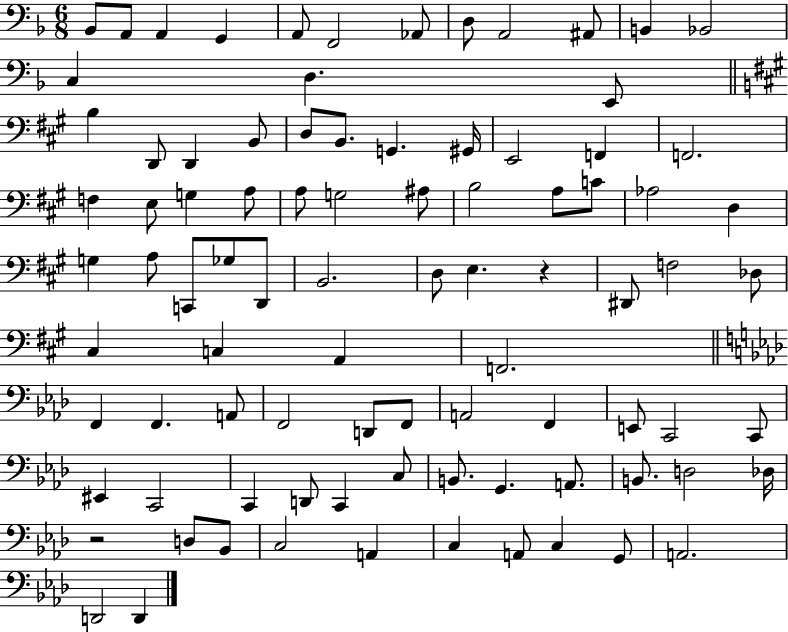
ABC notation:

X:1
T:
M:6/8
L:1/8
K:F clef=bass
B,, A,, A,,2 G,,2 | A,, F,,4 _A,, | D, A,,4 ^A,, | =B,,2 _B,,4 |
C,2 D,3 E,, ||
K:A clef=bass
B,2 D,, D,,2 B,, | D, B,,3/2 =G,,3 ^G,,/2 | E,,4 =F,,2 | =F,,6 |
=F,2 E, =G,2 A, | A, =G,4 ^A, | B,4 A, =C | _A,4 D,2 |
=G,2 A, =C,, _G, D,, | B,,6 | D, E,3 z2 | ^D,, =F,4 _D, |
C,2 =C,2 A,,2 | =F,,6 ||
K:Ab clef=bass
F,,2 F,,3 =A,, | F,,4 =D,, F,, | =A,,4 F,,2 | =E,, C,,4 C,, |
^E,,2 C,,4 | C,,2 =D,, C,,2 C, | =B,,3/2 G,,3 =A,,3/2 | =B,,3/2 =D,4 _D,/2 |
z4 =D, B,, | C,4 =A,,2 | C,2 =A,, C,2 G,, | =A,,6 |
=D,,4 =D,,2 |]